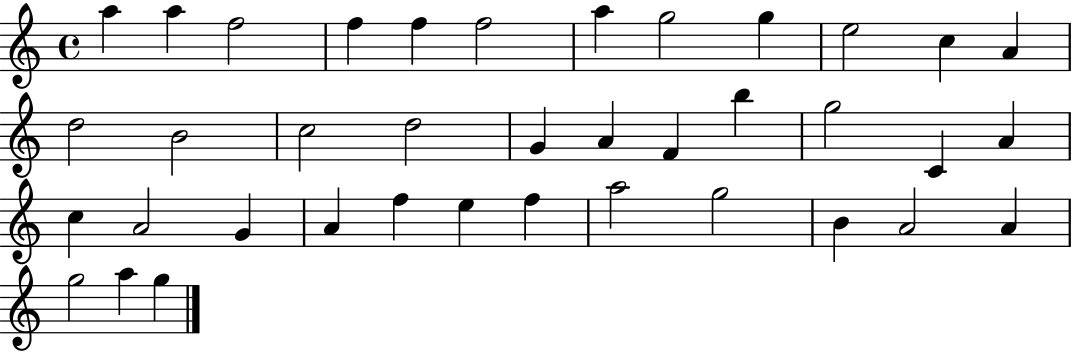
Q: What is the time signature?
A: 4/4